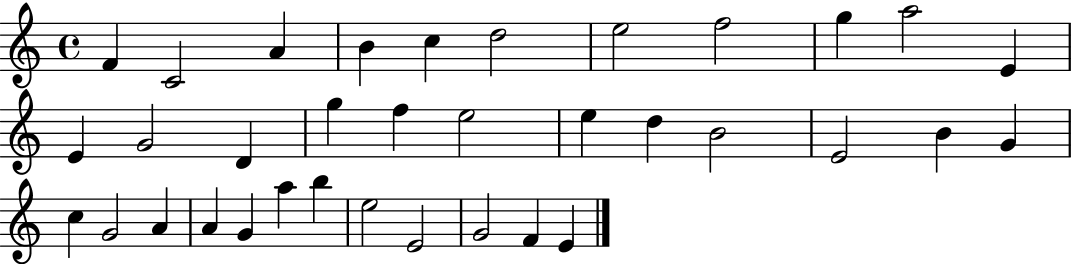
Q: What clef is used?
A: treble